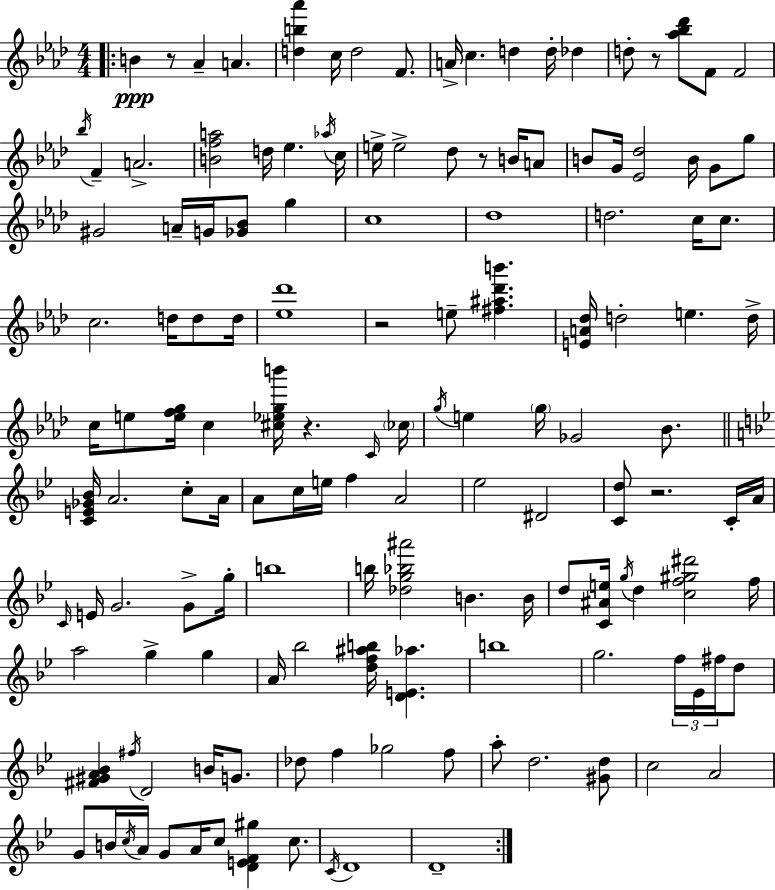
X:1
T:
M:4/4
L:1/8
K:Fm
|: !ppp!=B2 z !tenuto!A2 =A3 | [=d=ba']2 c/2 =d4 F3/2 | !accent!=A/2 c3 =d2 .=d/2 _d2 | .=d z [ab_d'] F F4 |
{/b/2} !tenuto!F2 !accent!=A6 | [=Bf=a]4 =d/2 e3 {/_a/2} c/2 | !accent!=e/2 !accent!=e4 d z =B/2 =A | =B G/2 [Ed]4 =B/2 G g |
^G4 !tenuto!=A/2 =G/2 [_GB] =g2 | c8 | d8 | =d6 c/2 c3/2 |
c6 =d/2 =d =d/2 | [ed']8 | z4 !tenuto!=e [^f^ad'=b']3 | [=E=Ad]/2 .=d4 =e3 !accent!=d/2 |
c/2 =e [=efg]/2 c2 [^c_eg=b']/2 z3 {=C/2} _c/2 | {/g/2} =e2 g/2 _G4 B3/2 ||
K:Bb
[C=E_GB]/2 A6 .c A/2 | A c/2 =e/2 f2 A4 | e4 ^D4 | [Cd] z6 .C/2 A/2 |
{C/2} =E/2 G6 !accent!G .g/2 | =b8 | =b/2 [_dg_b^a']4 =B3 =B/2 | d [C^A=e]/2 {/g/2} d2 [cf^g^d']4 f/2 |
a4 !accent!g2 g2 | A/2 b4 [df^a=b]/2 [D=E_a]3 | =b8 | g6 (3f/2 E/2 ^f/2 d |
[^F^GAB]2 {/^f/2} D4 =B/2 =G3/2 | _d f2 _g4 f | .a d6 [^Gd] | c4 A4 |
G =B/2 {/c/2} A/2 G A/2 c [D=EF^g]2 c3/2 | {/C/2} D8 | !tenuto!D8 :|